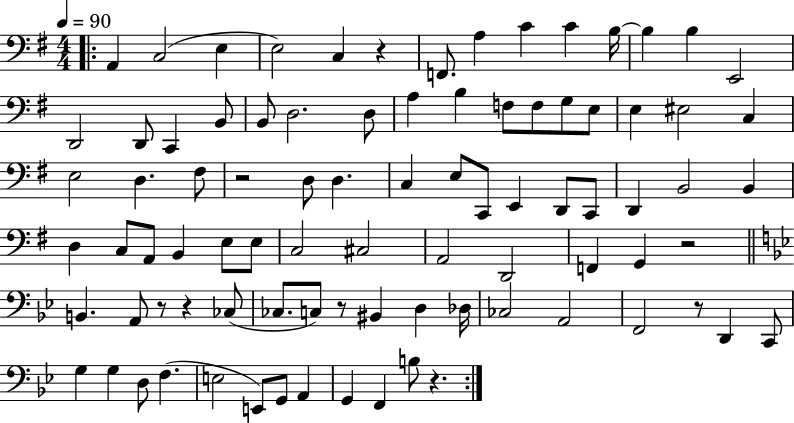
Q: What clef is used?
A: bass